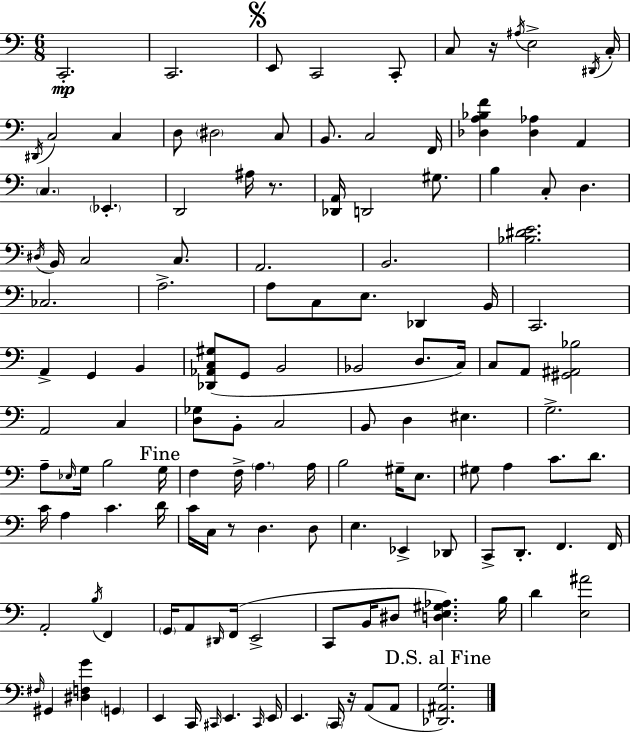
{
  \clef bass
  \numericTimeSignature
  \time 6/8
  \key c \major
  c,2.-.\mp | c,2. | \mark \markup { \musicglyph "scripts.segno" } e,8 c,2 c,8-. | c8 r16 \acciaccatura { ais16 } e2-> \acciaccatura { dis,16 } c16-. | \break \acciaccatura { dis,16 } c2 c4 | d8 \parenthesize dis2 c8 | b,8. c2 f,16 | <des a bes f'>4 <des aes>4 a,4 | \break \parenthesize c4. \parenthesize ees,4.-. | d,2 ais16 r8. | <des, a,>16 d,2 gis8. | b4 c8-. d4. | \break \acciaccatura { dis16 } b,16 c2 c8. | a,2. | b,2. | <bes dis' e'>2. | \break ces2. | a2.-> | a8 c8 e8. des,4 b,16 | c,2. | \break a,4-> g,4 b,4 | <des, aes, c gis>8( g,8 b,2 | bes,2 d8. c16) | c8 a,8 <gis, ais, bes>2 | \break a,2 c4 | <d ges>8 b,8-. c2 | b,8 d4 eis4. | g2.-> | \break a8-- \grace { ees16 } g16 b2 g16 | \once \override Score.RehearsalMark.break-visibility = #begin-of-line-invisible \once \override Score.RehearsalMark.self-alignment-X = #RIGHT \mark "Fine" f4 f16-> \parenthesize a4. a16 | b2 gis16-- e8. | gis8 a4 c'8. d'8. | \break c'16 a4 c'4. d'16 | c'16 c16 r8 d4. d8 | e4. ees,4-> des,8 | c,8-> d,8.-. f,4. f,16 | \break a,2-. \acciaccatura { b16 } f,4 | \parenthesize g,16 a,8 \grace { dis,16 } f,16( e,2-> | c,8 b,16 dis8 <d e gis aes>4.) b16 | d'4 <e ais'>2 | \break \grace { fis16 } gis,4 <dis f g'>4 \parenthesize g,4 | e,4 c,16 \grace { cis,16 } e,4. \grace { cis,16 } e,16 | e,4. \parenthesize c,16 r16 a,8( a,8 | <des, ais, g>2.) | \break \once \override Score.RehearsalMark.break-visibility = #begin-of-line-invisible \once \override Score.RehearsalMark.self-alignment-X = #RIGHT \mark "D.S. al Fine" \bar "|."
}